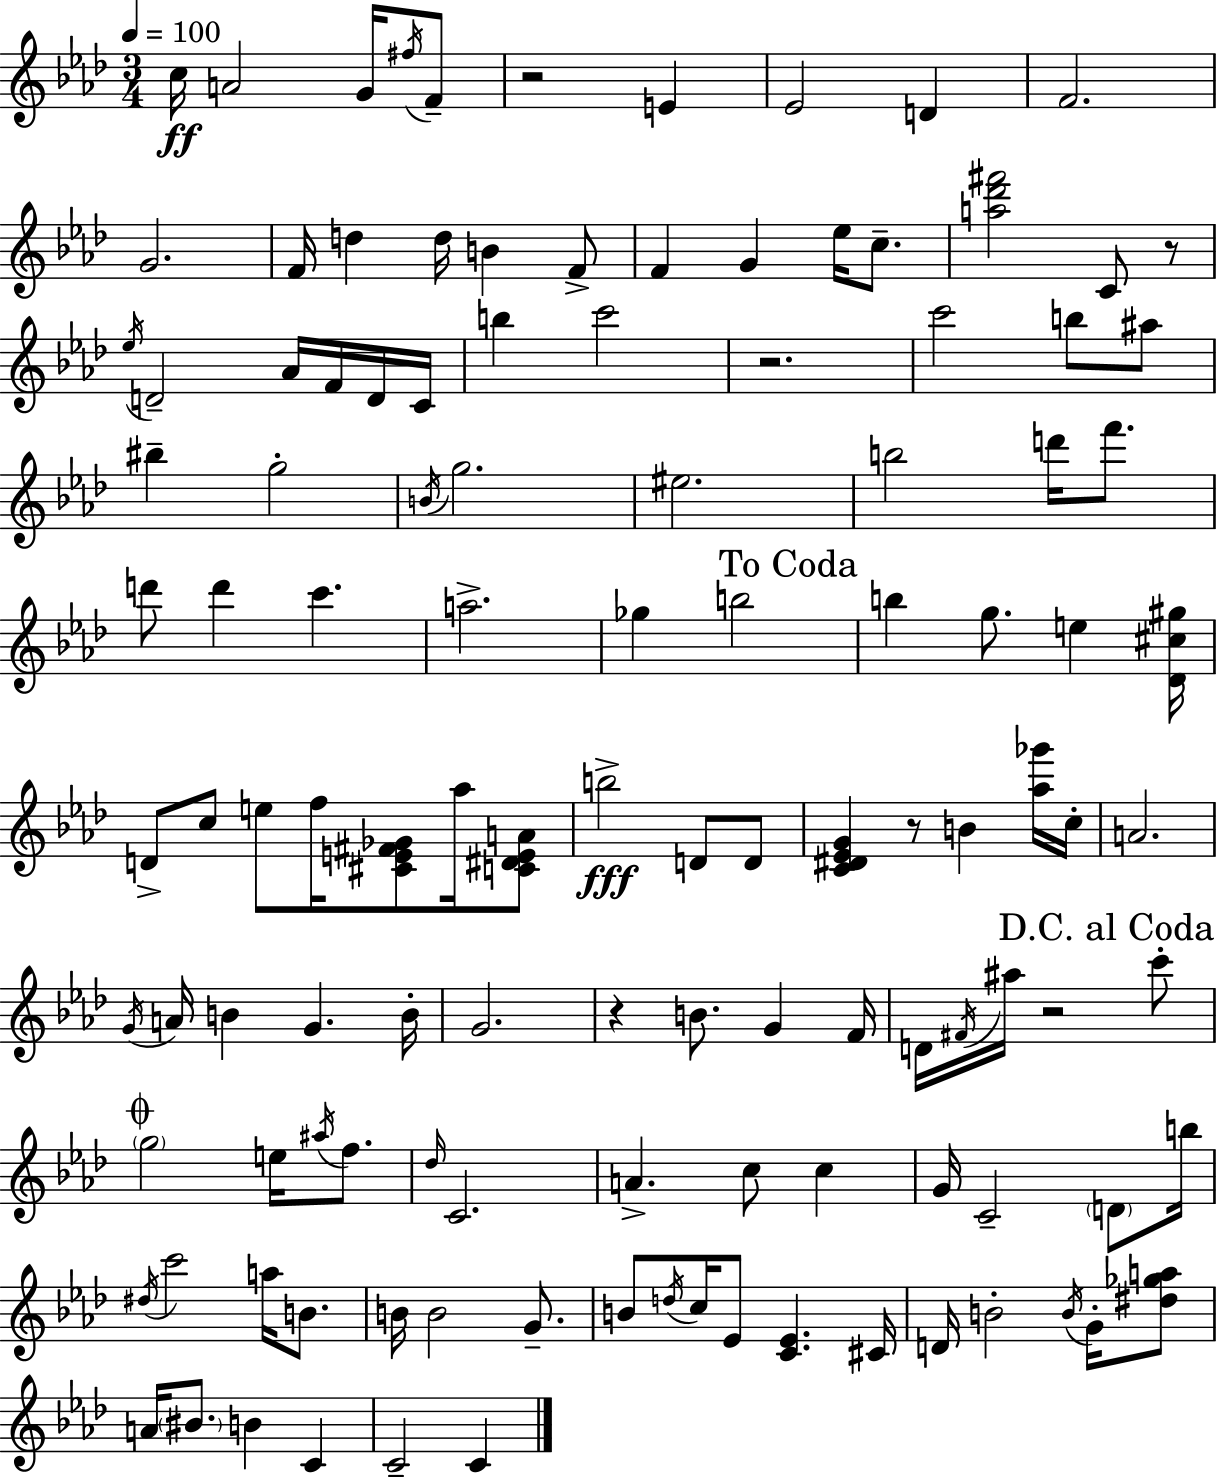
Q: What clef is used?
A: treble